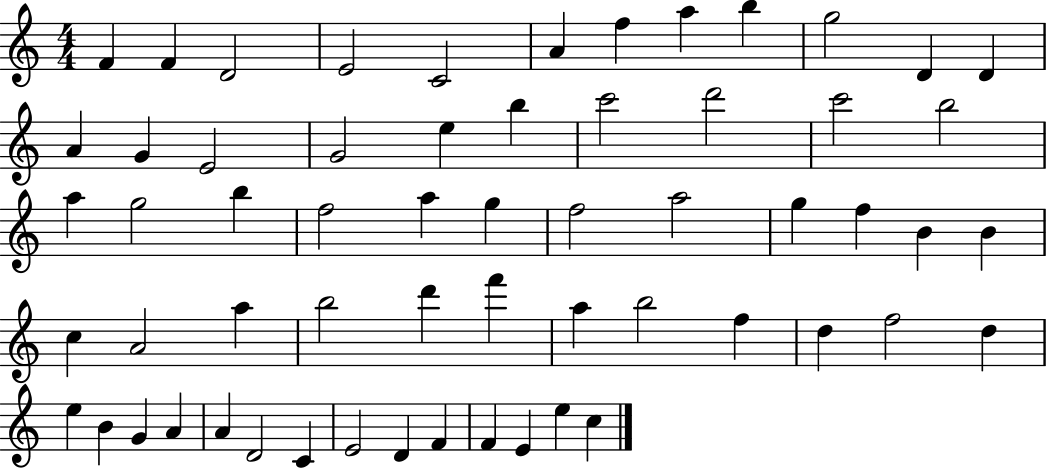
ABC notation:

X:1
T:
M:4/4
L:1/8
K:C
F2 F2 D4 | E4 C4 | A2 f2 a2 b2 | g4 D2 D2 |
A2 G2 E4 | G4 e2 b2 | c'4 d'4 | c'4 b4 |
a2 g4 b2 | f4 a2 g2 | f4 a4 | g2 f2 B2 B2 |
c2 A4 a2 | b4 d'2 f'2 | a2 b4 f2 | d2 f4 d2 |
e2 B2 G2 A2 | A2 D4 C2 | E4 D2 F2 | F2 E2 e2 c2 |]